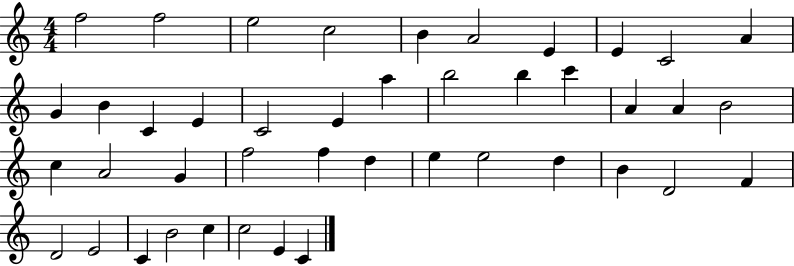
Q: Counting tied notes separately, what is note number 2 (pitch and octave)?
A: F5